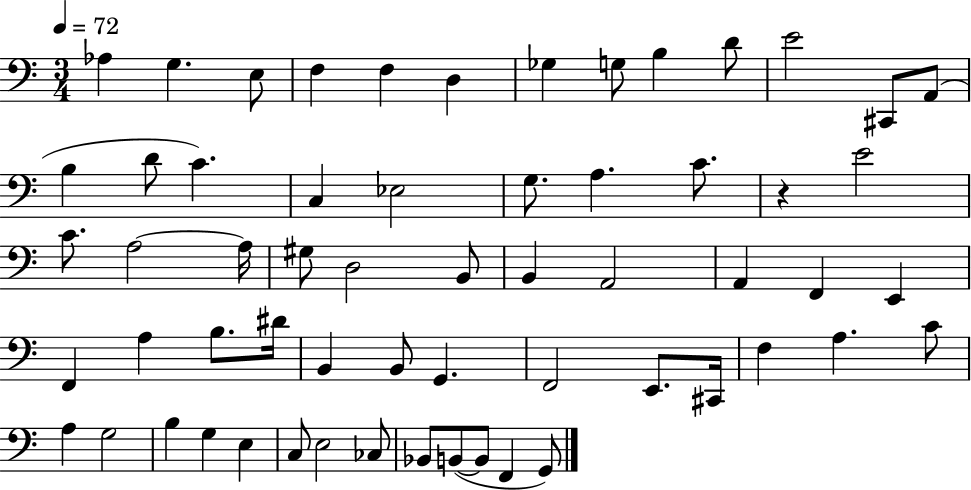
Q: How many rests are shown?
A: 1